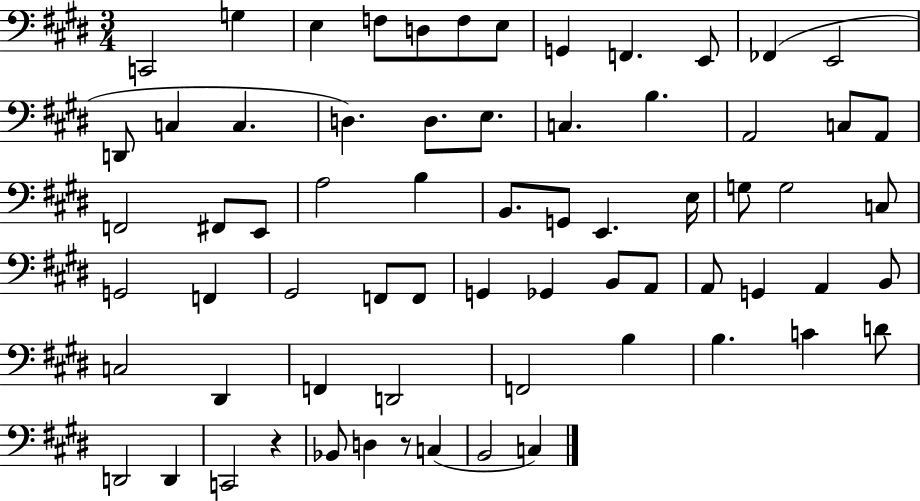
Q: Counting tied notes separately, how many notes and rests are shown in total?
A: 67